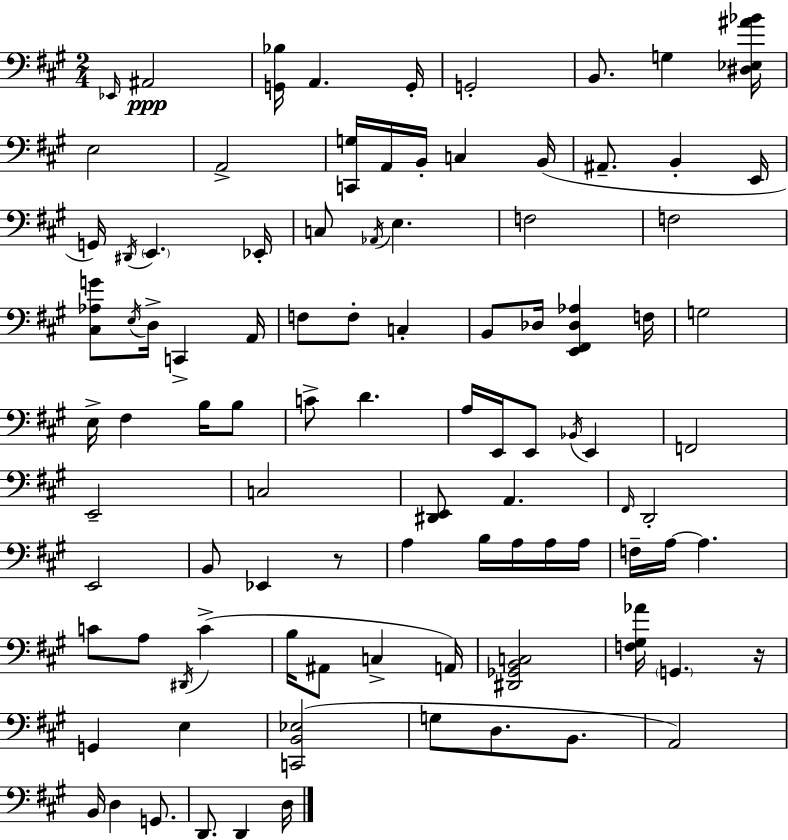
{
  \clef bass
  \numericTimeSignature
  \time 2/4
  \key a \major
  \grace { ees,16 }\ppp ais,2 | <g, bes>16 a,4. g,16-. | g,2-. | b,8. g4 <dis ees ais' bes'>16 | \break e2 | a,2-> | <c, g>16 a,16 b,16-. c4 b,16( | ais,8.-- b,4-. e,16 | \break g,16) \acciaccatura { dis,16 } \parenthesize e,4. ees,16-. | c8 \acciaccatura { aes,16 } e4. | f2 | f2 | \break <cis aes g'>8 \acciaccatura { e16 } d16-> c,4-> a,16 | f8 f8-. c4-. | b,8 des16 <e, fis, des aes>4 f16 | g2 | \break e16-> fis4 b16 b8 | c'8-> d'4. | a16 e,16 e,8 \acciaccatura { bes,16 } e,4 | f,2 | \break e,2-- | c2 | <dis, e,>8 a,4. | \grace { fis,16 } d,2-. | \break e,2 | b,8 ees,4 r8 | a4 b16 a16 a16 a16 | f16-- a16~ a4. | \break c'8 a8 \acciaccatura { dis,16 } c'4->( | b16 ais,8 c4-> a,16) | <dis, ges, b, c>2 | <f gis aes'>16 \parenthesize g,4. r16 | \break g,4 e4 | <c, b, ees>2( | g8 d8. b,8. | a,2) | \break b,16 d4 g,8. | d,8. d,4 d16 | \bar "|."
}